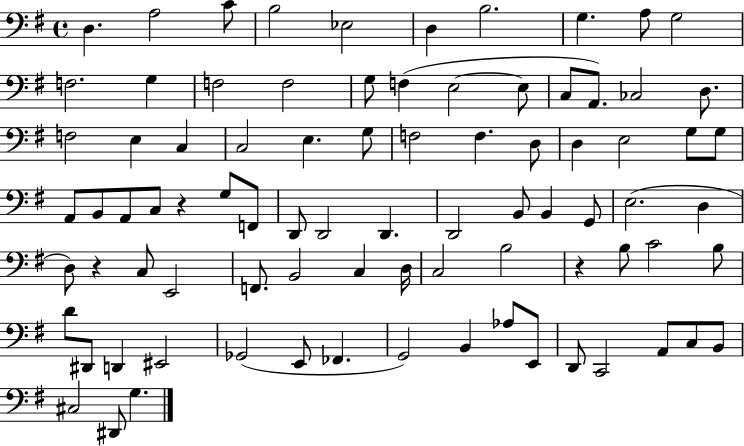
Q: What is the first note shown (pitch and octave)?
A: D3